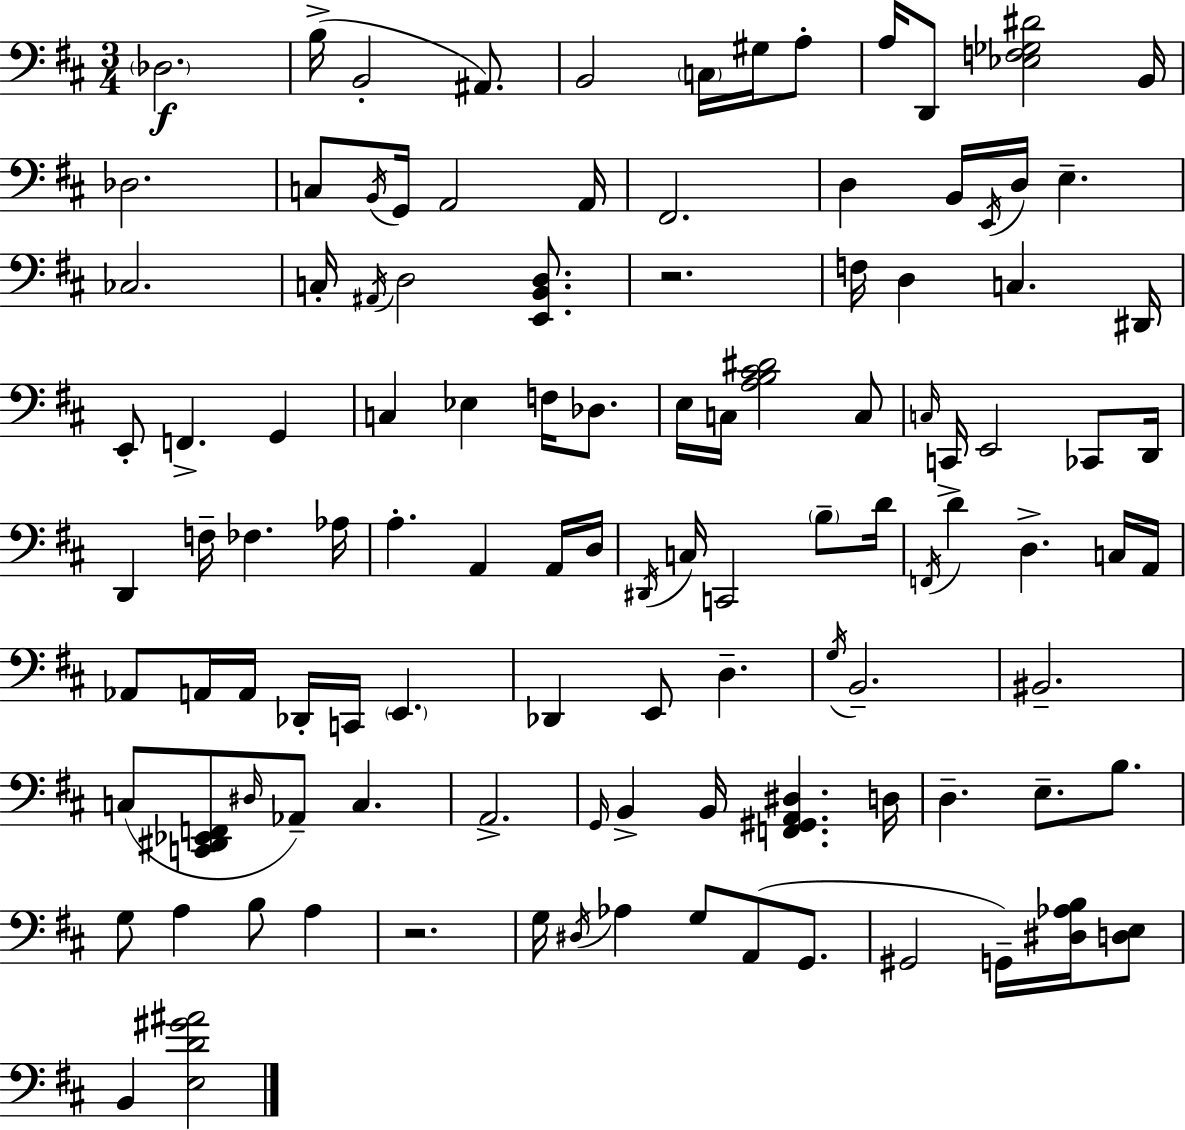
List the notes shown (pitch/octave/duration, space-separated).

Db3/h. B3/s B2/h A#2/e. B2/h C3/s G#3/s A3/e A3/s D2/e [Eb3,F3,Gb3,D#4]/h B2/s Db3/h. C3/e {B2/s} G2/s A2/h A2/s F#2/h. D3/q B2/s {E2/s} D3/s E3/q. Cb3/h. C3/s {A#2/s} D3/h [E2,B2,D3]/e. R/h. F3/s D3/q C3/q. D#2/s E2/e F2/q. G2/q C3/q Eb3/q F3/s Db3/e. E3/s C3/s [A3,B3,C#4,D#4]/h C3/e {C3/s} C2/s E2/h Cb2/e D2/s D2/q F3/s Fb3/q. Ab3/s A3/q. A2/q A2/s D3/s {D#2/s} C3/s C2/h B3/e D4/s {F2/s} D4/q D3/q. C3/s A2/s Ab2/e A2/s A2/s Db2/s C2/s E2/q. Db2/q E2/e D3/q. {G3/s} B2/h. B#2/h. C3/e [C2,D#2,Eb2,F2]/e {D#3/s} Ab2/e C3/q. A2/h. {G2/s} B2/q B2/s [F2,G#2,A2,D#3]/q. D3/s D3/q. E3/e. B3/e. G3/e A3/q B3/e A3/q R/h. G3/s {D#3/s} Ab3/q G3/e A2/e G2/e. G#2/h G2/s [D#3,Ab3,B3]/s [D3,E3]/e B2/q [E3,D4,G#4,A#4]/h